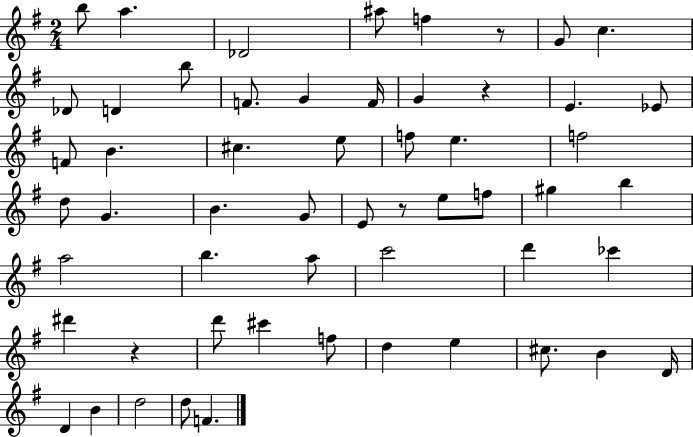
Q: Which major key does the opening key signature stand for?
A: G major